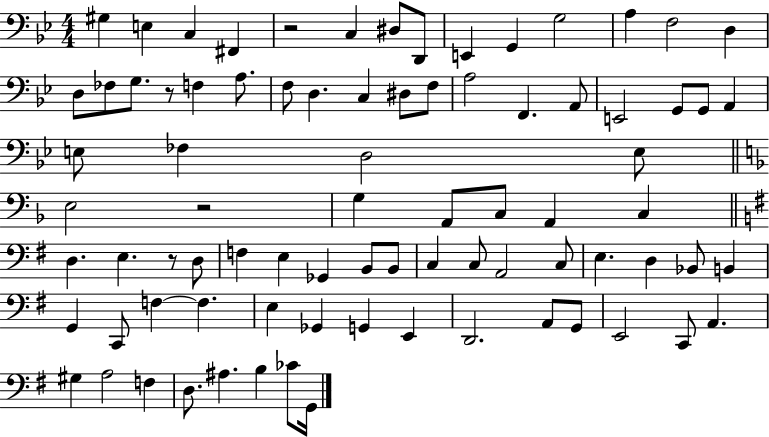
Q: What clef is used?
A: bass